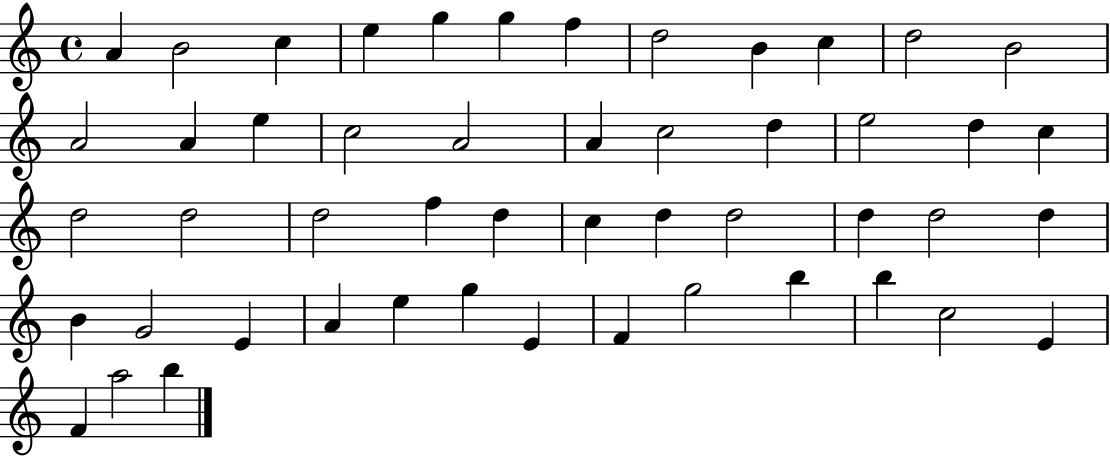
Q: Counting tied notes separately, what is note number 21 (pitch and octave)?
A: E5